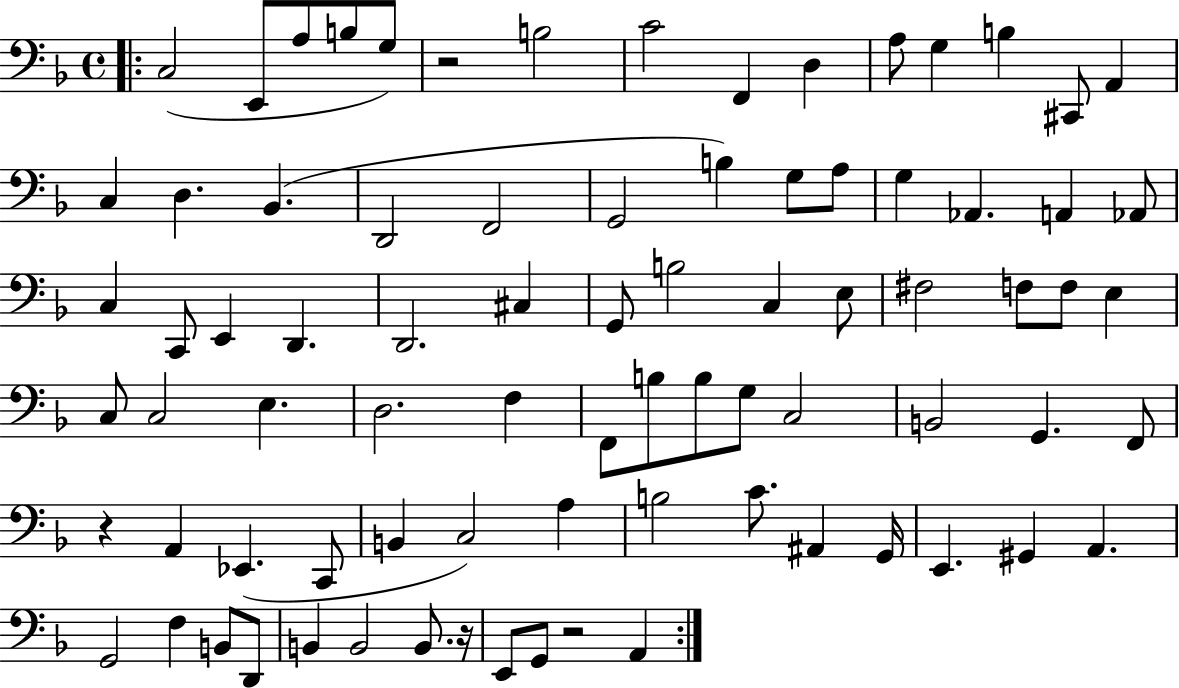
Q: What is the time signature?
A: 4/4